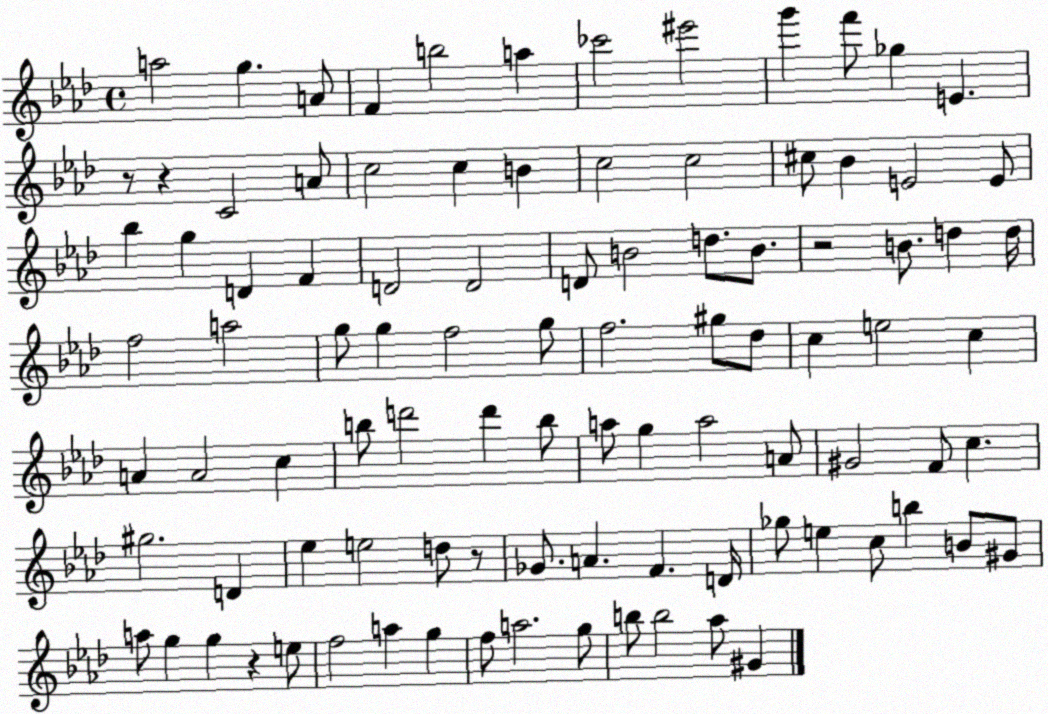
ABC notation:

X:1
T:
M:C
L:1/8
K:Ab
=a4 g3 =A | F2 =b4 =a2 | _c'4 ^e'4 | g'2 f' _g2 =E3 |
z z2 C4 =A | c4 c2 =B2 | c4 c4 | ^c B2 =E4 =E |
b2 g2 =D2 F2 | =D4 =D4 | =D =B4 =d3/2 =B3/2 | z4 =B3/2 =d2 =d/2 |
f4 =a4 | g g2 f4 g | f6 ^g d | c2 =e4 c2 |
=A2 =A4 c2 | =b =d'4 =d'2 =b | =a g2 =a4 =A | ^G4 F c3 |
^g6 =D2 | e2 =e4 =d z | _G3/2 =A3 F3 =D/2 | _g =e2 c =b2 =B ^G |
=a g2 g2 z2 =e | f4 =a2 g2 | f =a6 g | =b =b4 a ^G2 |]